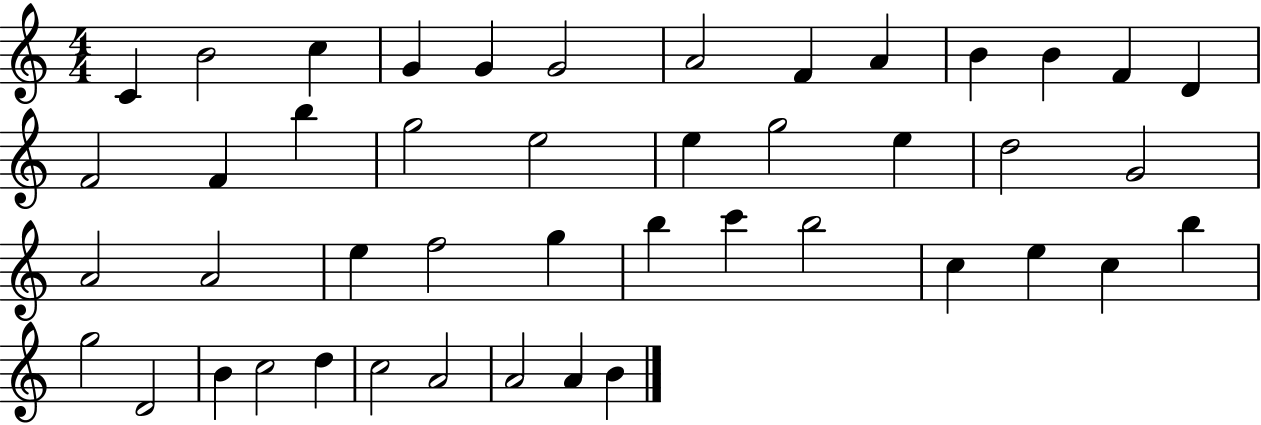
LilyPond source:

{
  \clef treble
  \numericTimeSignature
  \time 4/4
  \key c \major
  c'4 b'2 c''4 | g'4 g'4 g'2 | a'2 f'4 a'4 | b'4 b'4 f'4 d'4 | \break f'2 f'4 b''4 | g''2 e''2 | e''4 g''2 e''4 | d''2 g'2 | \break a'2 a'2 | e''4 f''2 g''4 | b''4 c'''4 b''2 | c''4 e''4 c''4 b''4 | \break g''2 d'2 | b'4 c''2 d''4 | c''2 a'2 | a'2 a'4 b'4 | \break \bar "|."
}